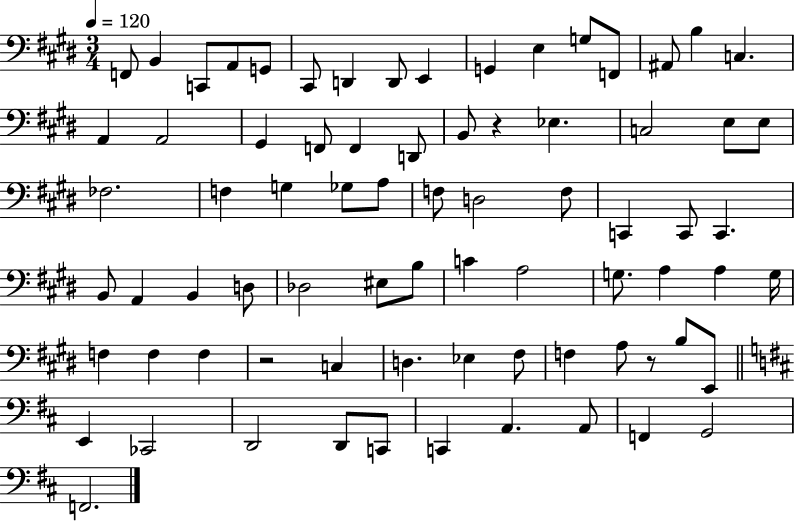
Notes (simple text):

F2/e B2/q C2/e A2/e G2/e C#2/e D2/q D2/e E2/q G2/q E3/q G3/e F2/e A#2/e B3/q C3/q. A2/q A2/h G#2/q F2/e F2/q D2/e B2/e R/q Eb3/q. C3/h E3/e E3/e Fb3/h. F3/q G3/q Gb3/e A3/e F3/e D3/h F3/e C2/q C2/e C2/q. B2/e A2/q B2/q D3/e Db3/h E#3/e B3/e C4/q A3/h G3/e. A3/q A3/q G3/s F3/q F3/q F3/q R/h C3/q D3/q. Eb3/q F#3/e F3/q A3/e R/e B3/e E2/e E2/q Cb2/h D2/h D2/e C2/e C2/q A2/q. A2/e F2/q G2/h F2/h.